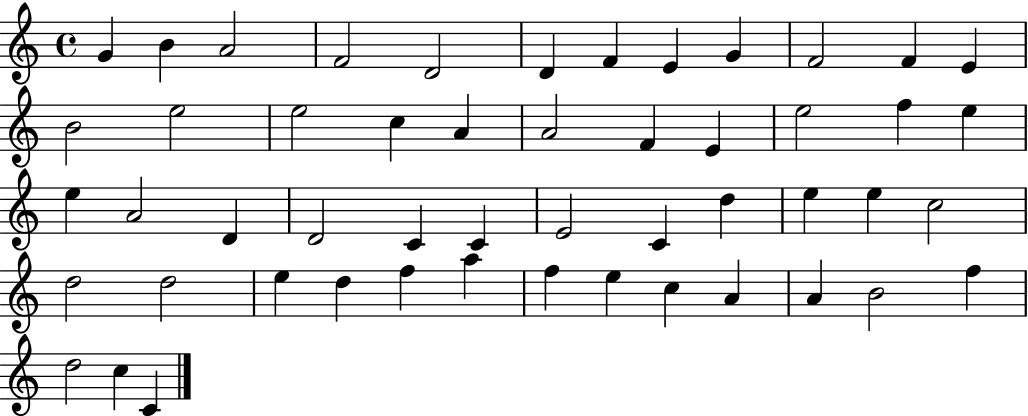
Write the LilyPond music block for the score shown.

{
  \clef treble
  \time 4/4
  \defaultTimeSignature
  \key c \major
  g'4 b'4 a'2 | f'2 d'2 | d'4 f'4 e'4 g'4 | f'2 f'4 e'4 | \break b'2 e''2 | e''2 c''4 a'4 | a'2 f'4 e'4 | e''2 f''4 e''4 | \break e''4 a'2 d'4 | d'2 c'4 c'4 | e'2 c'4 d''4 | e''4 e''4 c''2 | \break d''2 d''2 | e''4 d''4 f''4 a''4 | f''4 e''4 c''4 a'4 | a'4 b'2 f''4 | \break d''2 c''4 c'4 | \bar "|."
}